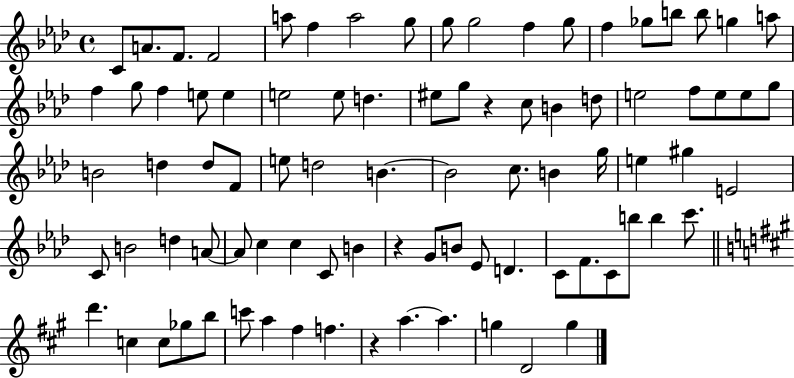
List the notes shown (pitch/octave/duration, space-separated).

C4/e A4/e. F4/e. F4/h A5/e F5/q A5/h G5/e G5/e G5/h F5/q G5/e F5/q Gb5/e B5/e B5/e G5/q A5/e F5/q G5/e F5/q E5/e E5/q E5/h E5/e D5/q. E#5/e G5/e R/q C5/e B4/q D5/e E5/h F5/e E5/e E5/e G5/e B4/h D5/q D5/e F4/e E5/e D5/h B4/q. B4/h C5/e. B4/q G5/s E5/q G#5/q E4/h C4/e B4/h D5/q A4/e A4/e C5/q C5/q C4/e B4/q R/q G4/e B4/e Eb4/e D4/q. C4/e F4/e. C4/e B5/e B5/q C6/e. D6/q. C5/q C5/e Gb5/e B5/e C6/e A5/q F#5/q F5/q. R/q A5/q. A5/q. G5/q D4/h G5/q